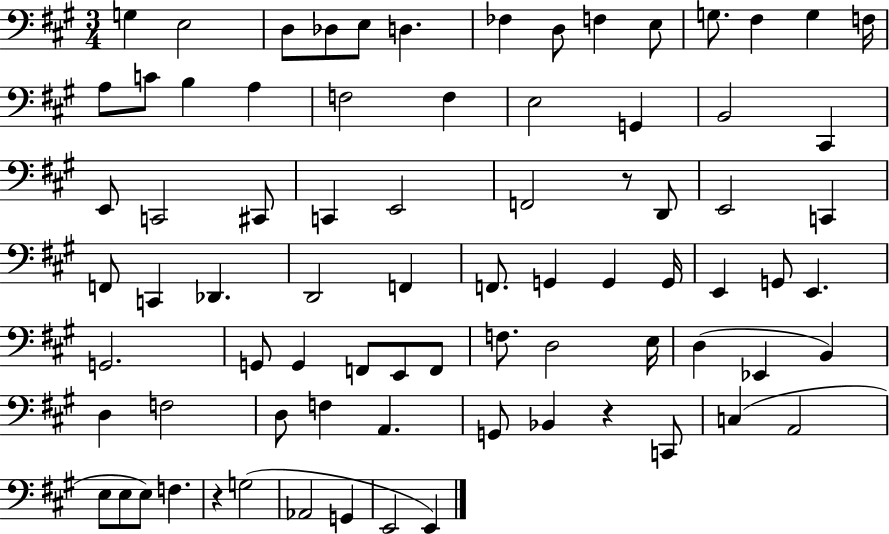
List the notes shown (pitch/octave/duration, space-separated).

G3/q E3/h D3/e Db3/e E3/e D3/q. Fb3/q D3/e F3/q E3/e G3/e. F#3/q G3/q F3/s A3/e C4/e B3/q A3/q F3/h F3/q E3/h G2/q B2/h C#2/q E2/e C2/h C#2/e C2/q E2/h F2/h R/e D2/e E2/h C2/q F2/e C2/q Db2/q. D2/h F2/q F2/e. G2/q G2/q G2/s E2/q G2/e E2/q. G2/h. G2/e G2/q F2/e E2/e F2/e F3/e. D3/h E3/s D3/q Eb2/q B2/q D3/q F3/h D3/e F3/q A2/q. G2/e Bb2/q R/q C2/e C3/q A2/h E3/e E3/e E3/e F3/q. R/q G3/h Ab2/h G2/q E2/h E2/q